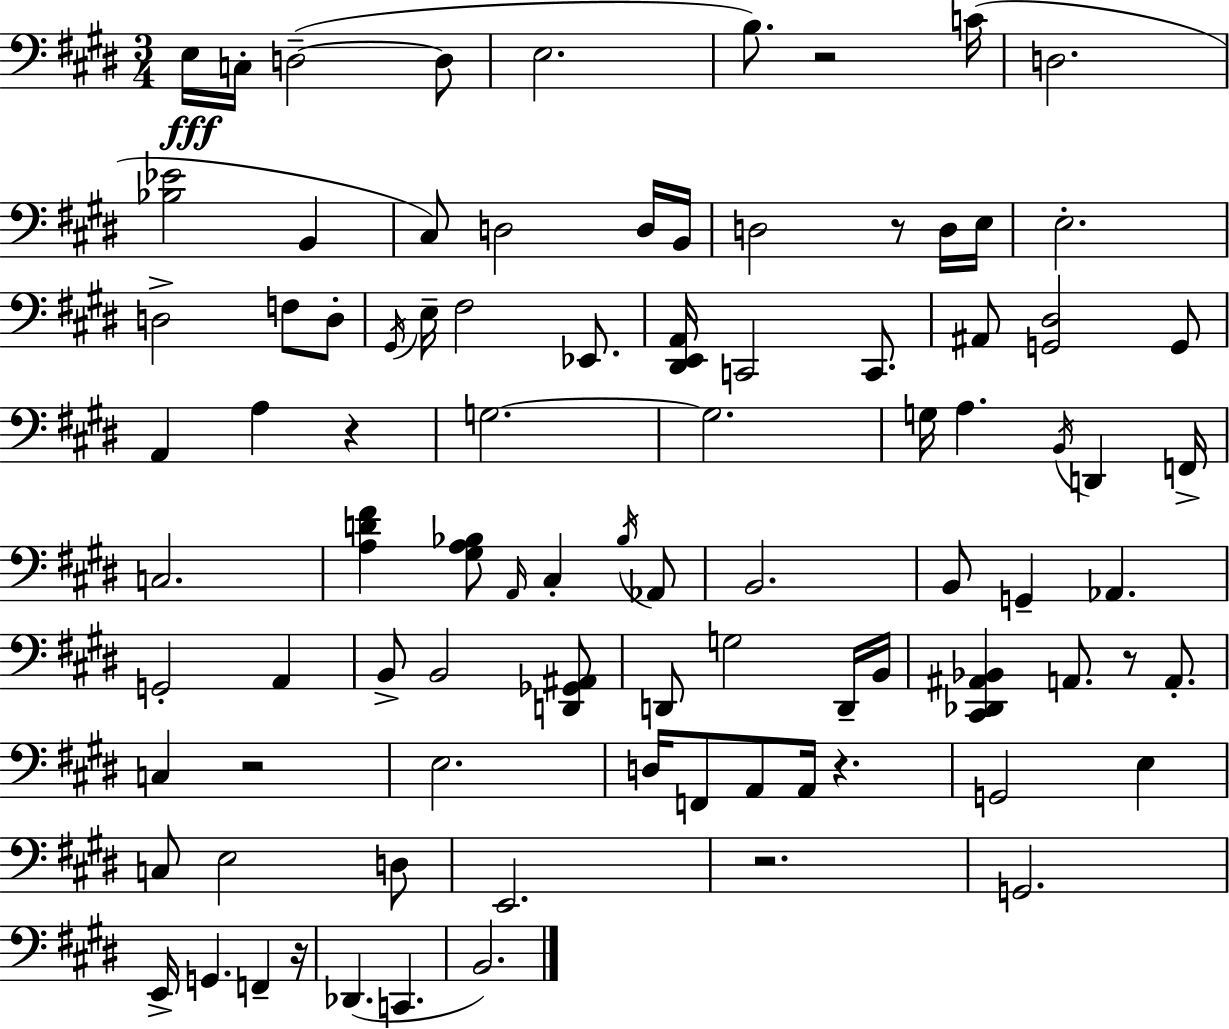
{
  \clef bass
  \numericTimeSignature
  \time 3/4
  \key e \major
  e16\fff c16-. d2--~( d8 | e2. | b8.) r2 c'16( | d2. | \break <bes ees'>2 b,4 | cis8) d2 d16 b,16 | d2 r8 d16 e16 | e2.-. | \break d2-> f8 d8-. | \acciaccatura { gis,16 } e16-- fis2 ees,8. | <dis, e, a,>16 c,2 c,8. | ais,8 <g, dis>2 g,8 | \break a,4 a4 r4 | g2.~ | g2. | g16 a4. \acciaccatura { b,16 } d,4 f,16-> | \break c2. | <a d' fis'>4 <gis a bes>8 \grace { a,16 } cis4-. \acciaccatura { bes16 } aes,8 | b,2. | b,8 g,4-- aes,4. | \break g,2-. a,4 | b,8-> b,2 <d, ges, ais,>8 | d,8 g2 d,16-- b,16 | <cis, des, ais, bes,>4 a,8. r8 a,8.-. | \break c4 r2 | e2. | d16 f,8 a,8 a,16 r4. | g,2 e4 | \break c8 e2 d8 | e,2. | r2. | g,2. | \break e,16-> g,4. f,4-- r16 | des,4.( c,4. | b,2.) | \bar "|."
}